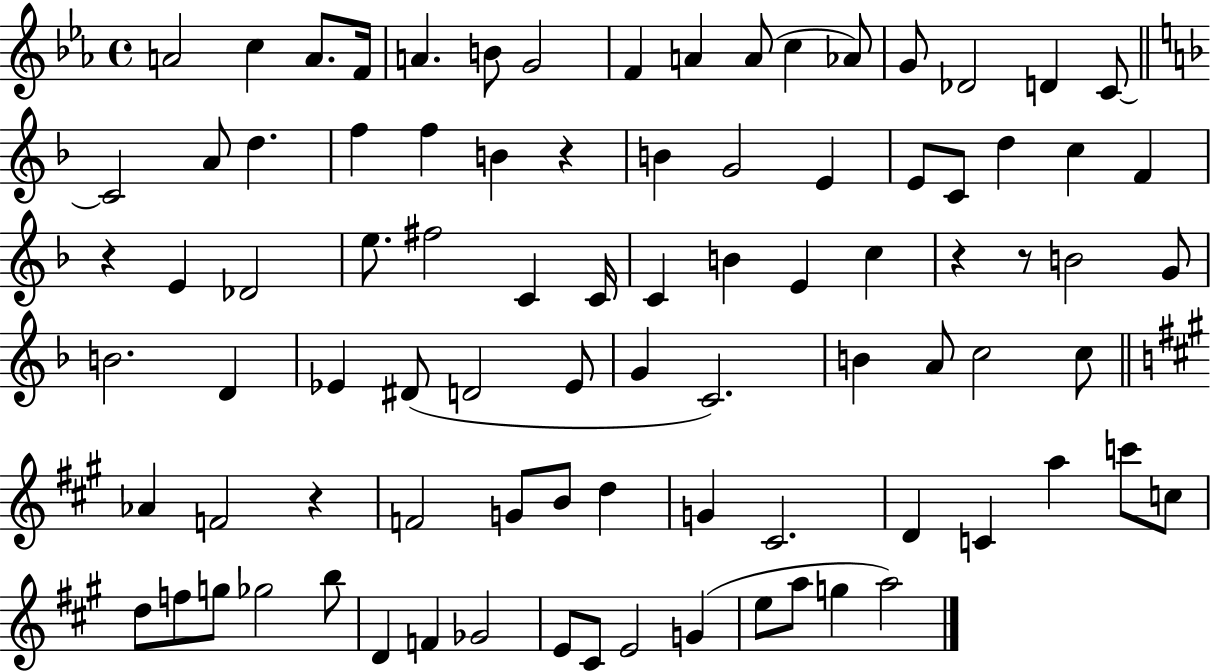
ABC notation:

X:1
T:
M:C
L:1/8
K:Eb
=A4 c2 =A3/2 F/2 | =A3 =B G4 | F2 =A2 (=A c2 _A) | G _D4 =D2 C- ||
K:F
C4 A d3 | f2 f2 =B2 z2 | =B2 G4 E2 | E C d2 c2 F2 |
z2 E2 _D4 | e3/2 ^f4 C2 C/2 | C2 =B2 E2 c2 | z2 z =B4 G |
=B6 D2 | _E2 (^D =D4 _E | G2 C6) | =B2 A c4 c ||
K:A
_A2 =F4 z2 | =F4 =G B d2 | =G2 C6 | D2 =C2 a2 =c' =c |
d =f =g _g4 b | D2 =F2 _G4 | E C E4 (=G2 | e a =g2 a4) |]